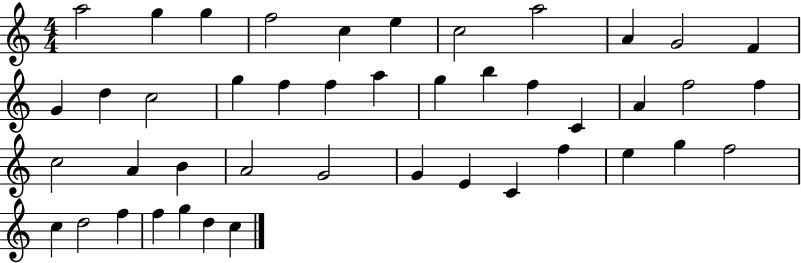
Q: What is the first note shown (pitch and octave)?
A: A5